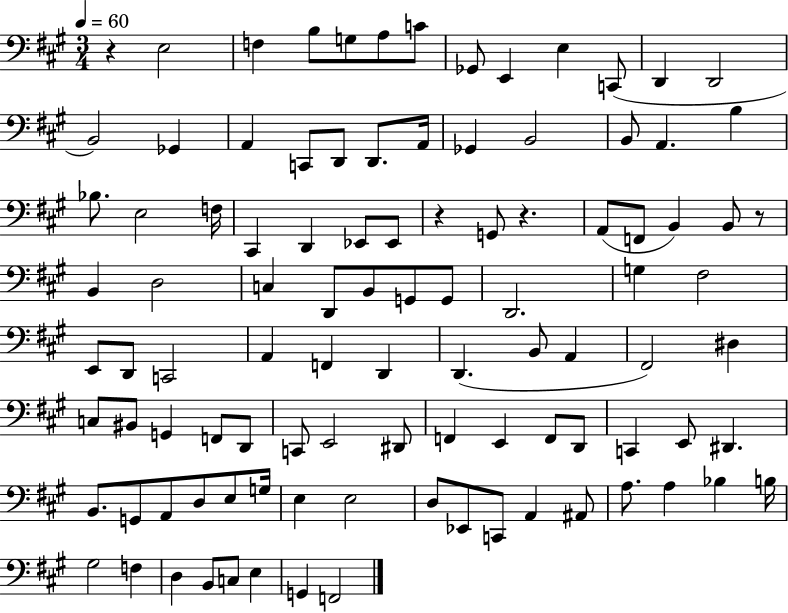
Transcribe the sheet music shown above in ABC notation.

X:1
T:
M:3/4
L:1/8
Q:1/4=60
K:A clef=bass
z2 E,4 | =F,2 B, =G, A, =C | _G,, E,,2 E,2 (=C,, | D,,2 D,,4 |
B,,4) _G,,2 | A,,2 =C,, D,, D,,3/2 A,,/2 | _G,,2 B,,4 | B,, A,,3 B,2 |
_B,3/2 E,4 =F,/2 | C,,2 D,,2 _E,, _E,, | z2 =G,, z3 | (A,, =F,, B,,2) B,, z |
B,,2 D,4 | =C,2 D,, B,, =G,, =G,, | D,,6 | =G,2 F,4 |
E,, D,, =C,,4 | A,,2 =F,,2 D,,2 | (D,,3 B,, A,,2 | F,,4) ^D,2 |
=C, ^B,, =G,,2 =F,, D,, | =C,, E,,4 ^D,, | =F,,2 E,,2 =F,, D,, | =C,,2 E,, ^D,,3 |
B,,3/2 =G,, A,, D, E, =G,/2 | E,2 E,4 | D, _E,, =C,, A,,2 ^A,, | A,3/2 A,2 _B,2 =B,/2 |
G,4 =F,2 | D,2 B,, =C, E,2 | =G,,2 =F,,4 |]